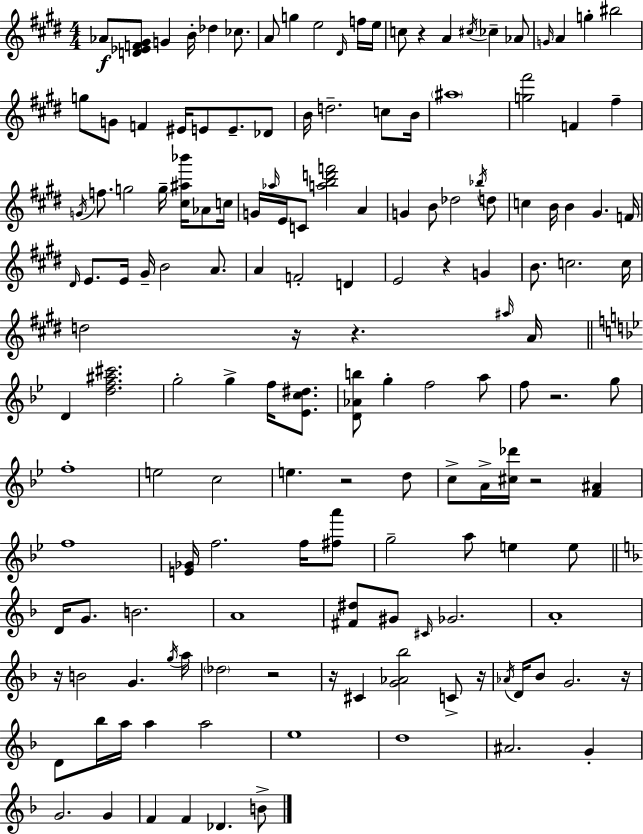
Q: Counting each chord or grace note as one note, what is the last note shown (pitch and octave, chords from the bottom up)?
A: B4